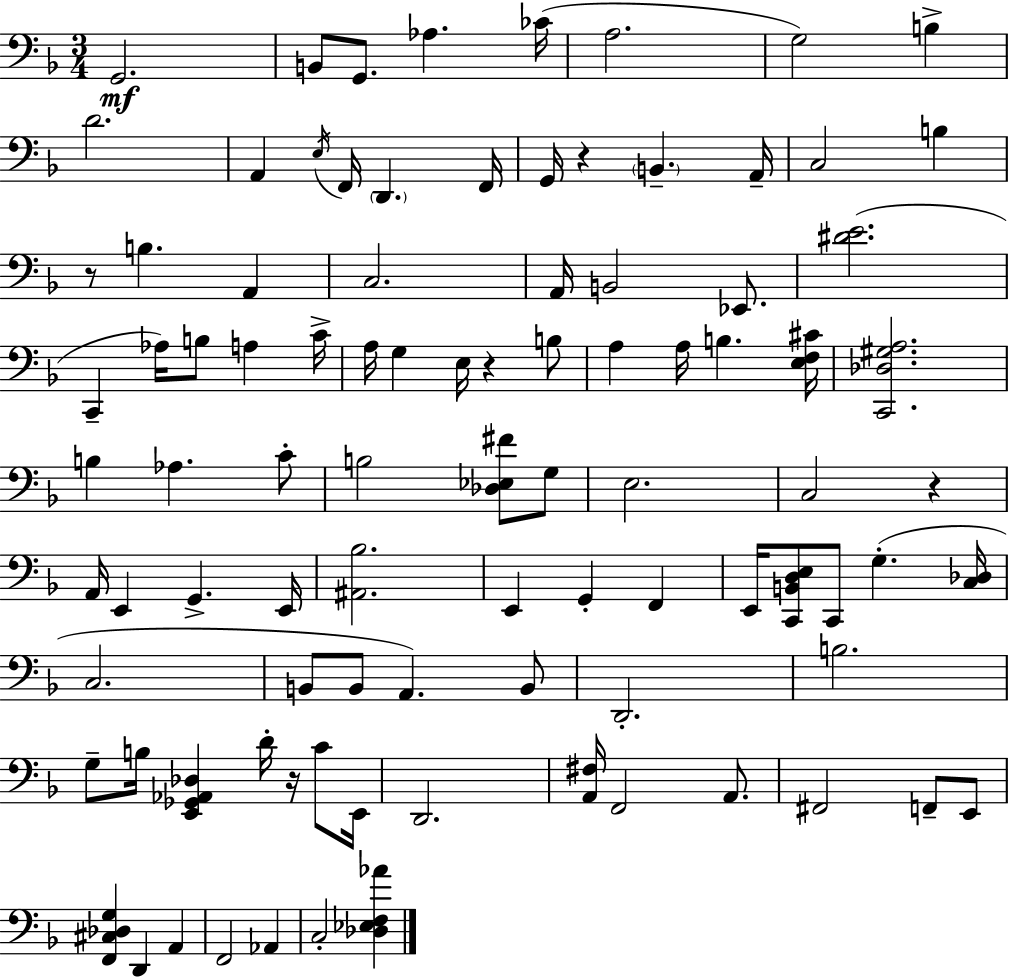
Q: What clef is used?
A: bass